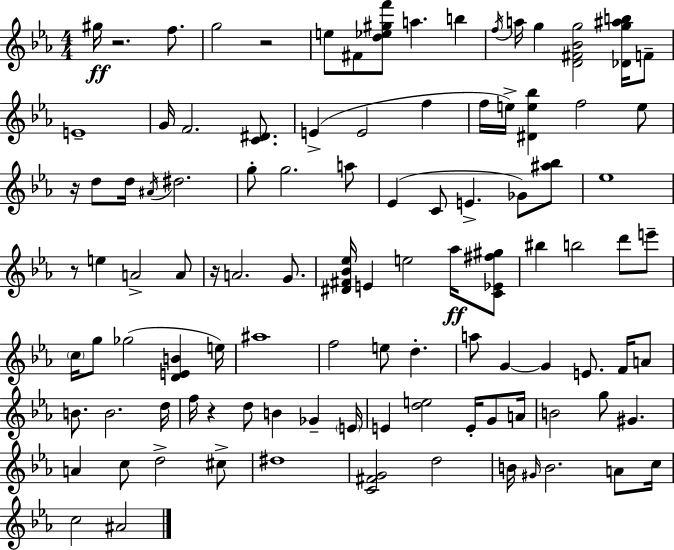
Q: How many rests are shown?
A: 6